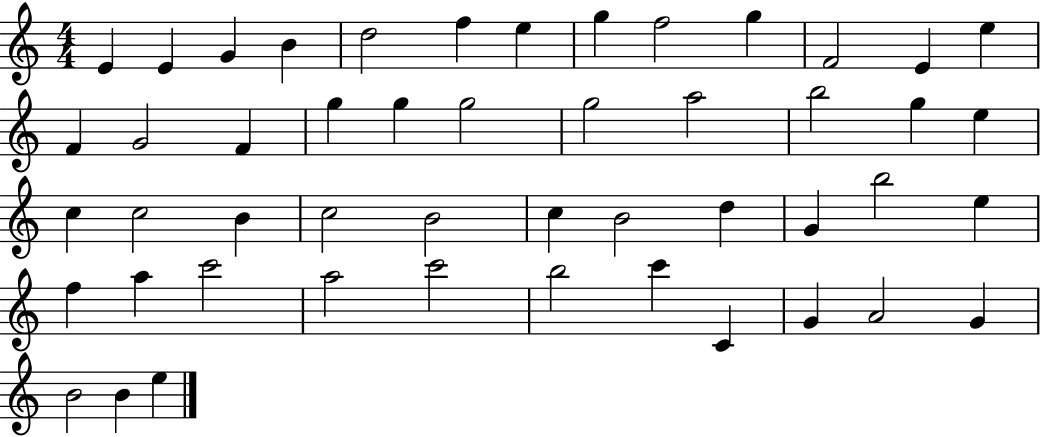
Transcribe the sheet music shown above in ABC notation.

X:1
T:
M:4/4
L:1/8
K:C
E2 E2 G2 B2 | d4 f2 e2 | g2 f4 g2 | F4 E2 e2 |
F2 G4 F2 | g2 g2 g4 | g4 a4 | b4 g2 e2 |
c2 c4 B2 | c4 B4 | c2 B4 d2 | G2 b4 e2 |
f2 a2 c'4 | a4 c'4 | b4 c'2 C2 | G2 A4 G2 |
B4 B2 e2 |]